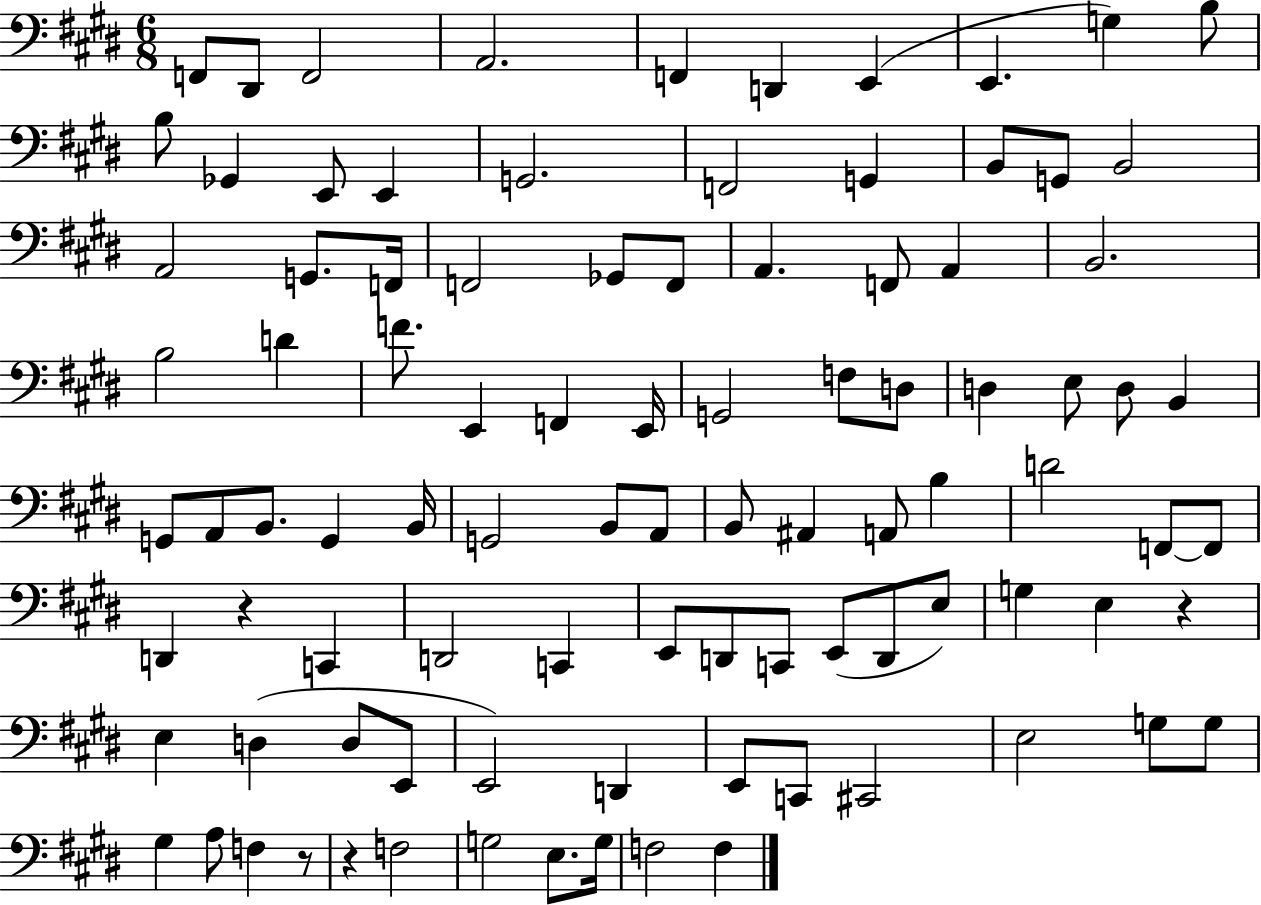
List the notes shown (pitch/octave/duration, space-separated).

F2/e D#2/e F2/h A2/h. F2/q D2/q E2/q E2/q. G3/q B3/e B3/e Gb2/q E2/e E2/q G2/h. F2/h G2/q B2/e G2/e B2/h A2/h G2/e. F2/s F2/h Gb2/e F2/e A2/q. F2/e A2/q B2/h. B3/h D4/q F4/e. E2/q F2/q E2/s G2/h F3/e D3/e D3/q E3/e D3/e B2/q G2/e A2/e B2/e. G2/q B2/s G2/h B2/e A2/e B2/e A#2/q A2/e B3/q D4/h F2/e F2/e D2/q R/q C2/q D2/h C2/q E2/e D2/e C2/e E2/e D2/e E3/e G3/q E3/q R/q E3/q D3/q D3/e E2/e E2/h D2/q E2/e C2/e C#2/h E3/h G3/e G3/e G#3/q A3/e F3/q R/e R/q F3/h G3/h E3/e. G3/s F3/h F3/q